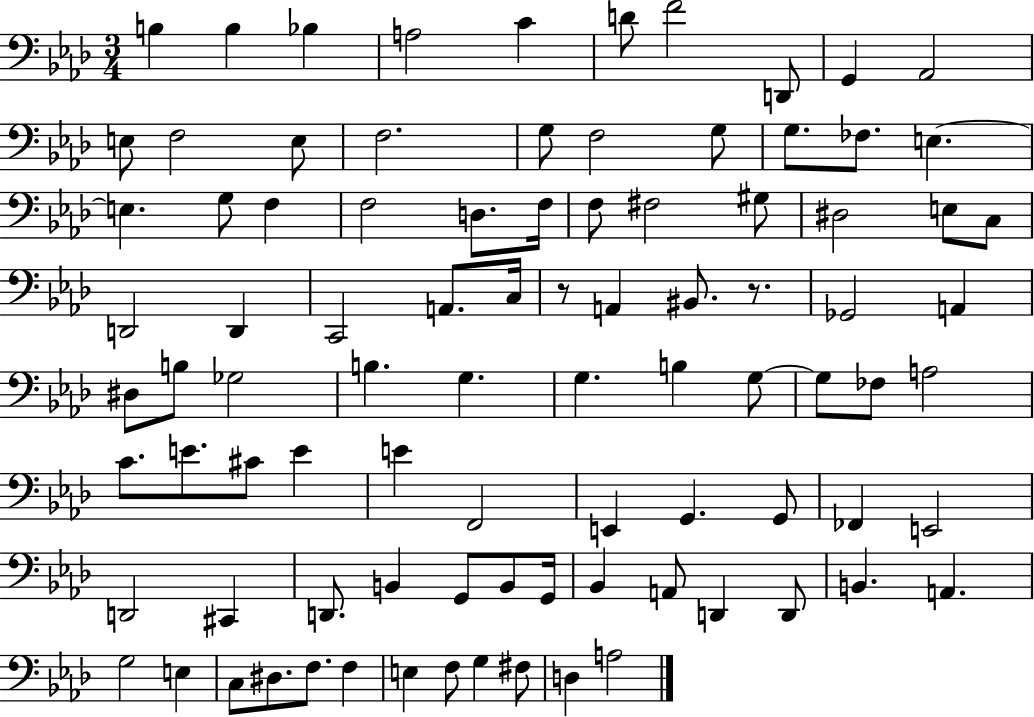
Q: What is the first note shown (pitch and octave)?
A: B3